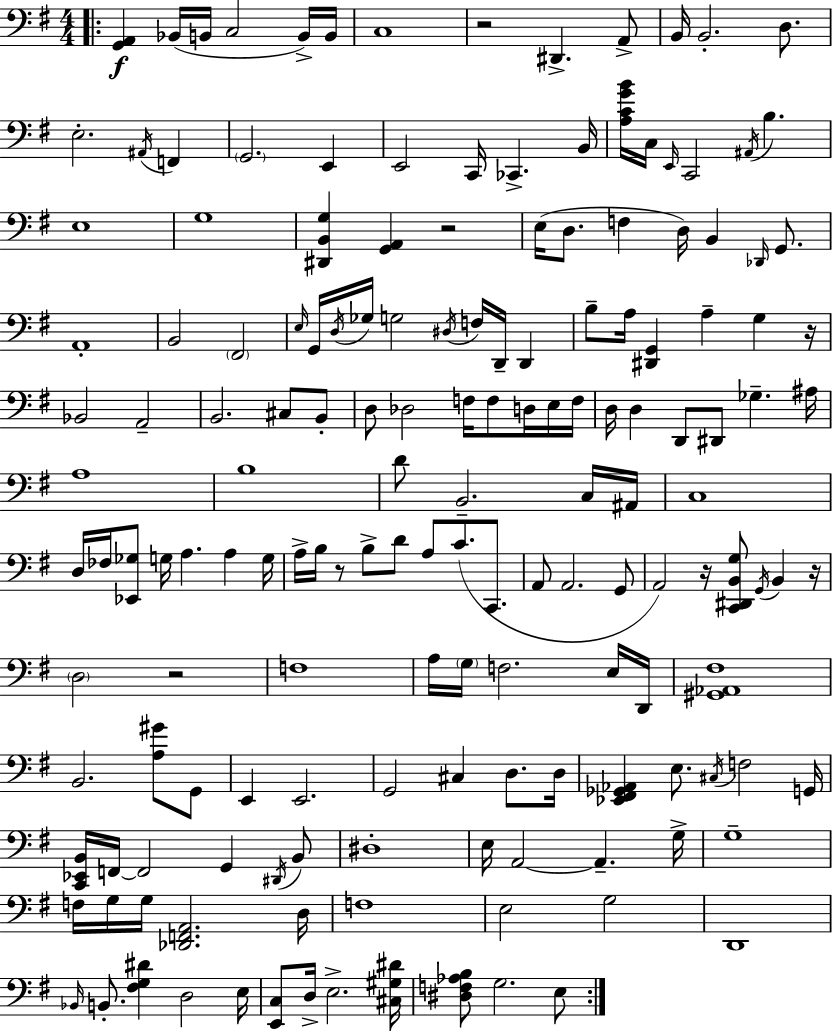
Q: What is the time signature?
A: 4/4